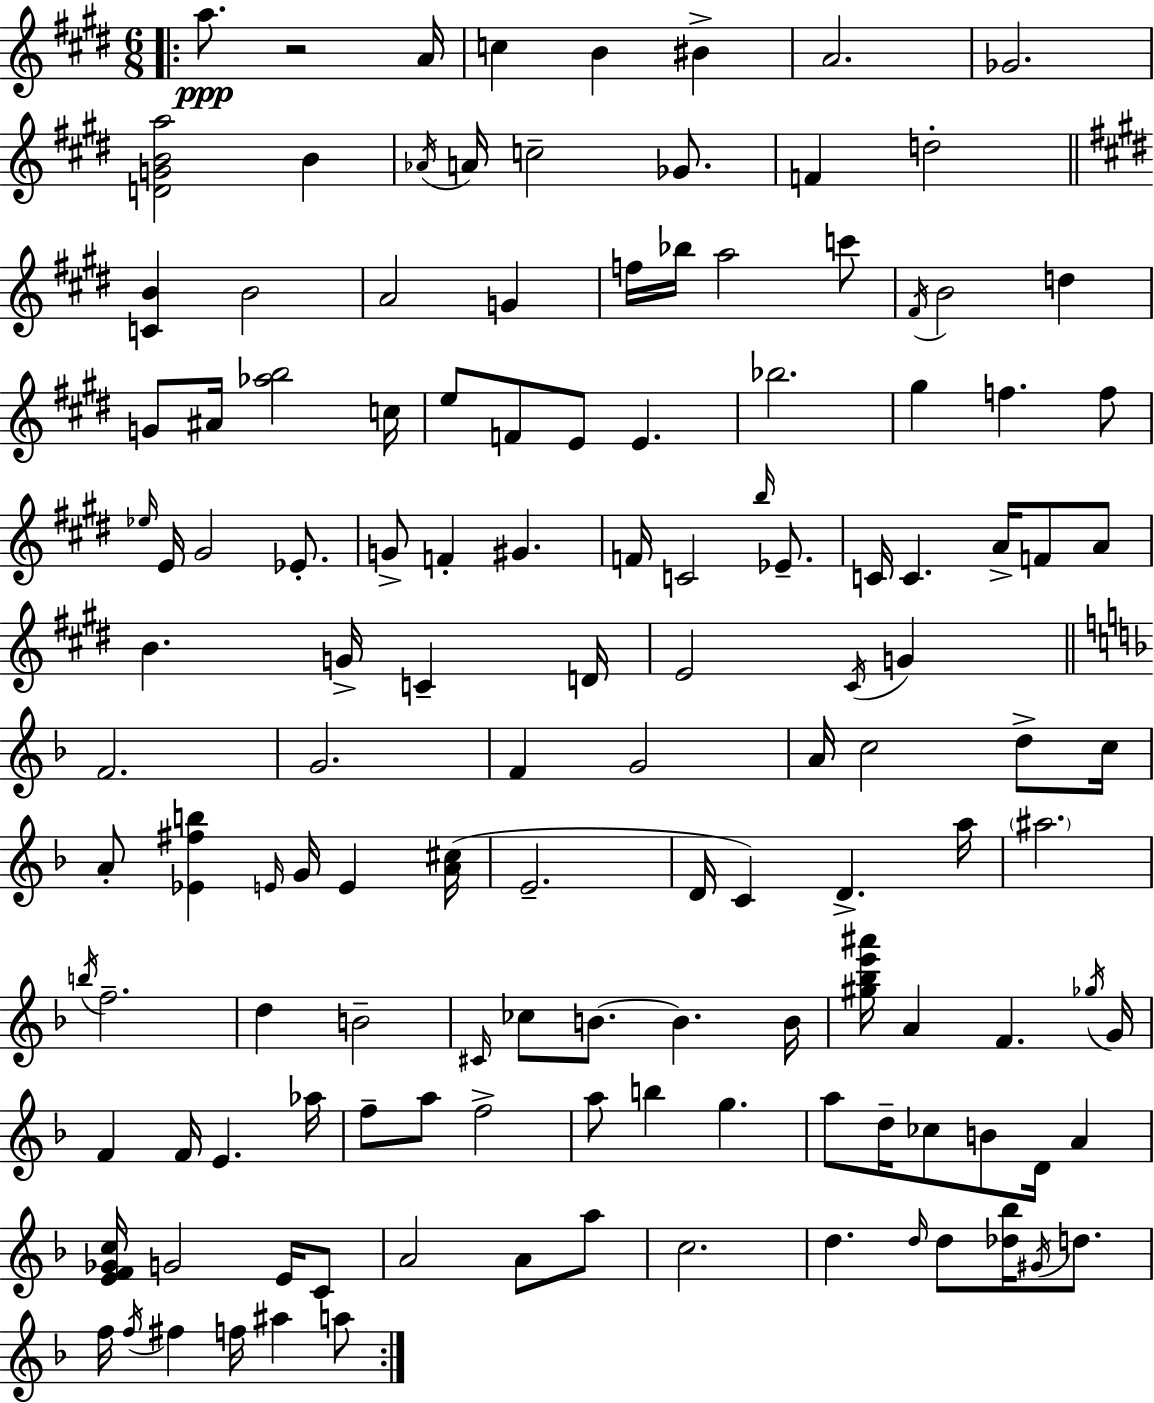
{
  \clef treble
  \numericTimeSignature
  \time 6/8
  \key e \major
  \repeat volta 2 { \bar ".|:" a''8.\ppp r2 a'16 | c''4 b'4 bis'4-> | a'2. | ges'2. | \break <d' g' b' a''>2 b'4 | \acciaccatura { aes'16 } a'16 c''2-- ges'8. | f'4 d''2-. | \bar "||" \break \key e \major <c' b'>4 b'2 | a'2 g'4 | f''16 bes''16 a''2 c'''8 | \acciaccatura { fis'16 } b'2 d''4 | \break g'8 ais'16 <aes'' b''>2 c''16 | e''8 f'8 e'8 e'4. | bes''2. | gis''4 f''4. f''8 | \break \grace { ees''16 } e'16 gis'2 ees'8.-. | g'8-> f'4-. gis'4. | f'16 c'2 \grace { b''16 } ees'8.-- | c'16 c'4. a'16-> f'8 a'8 | \break b'4. g'16-> c'4-- d'16 | e'2 \acciaccatura { cis'16 } g'4 | \bar "||" \break \key f \major f'2. | g'2. | f'4 g'2 | a'16 c''2 d''8-> c''16 | \break a'8-. <ees' fis'' b''>4 \grace { e'16 } g'16 e'4 <a' cis''>16( | e'2.-- | d'16 c'4) d'4.-> a''16 | \parenthesize ais''2. | \break \acciaccatura { b''16 } f''2.-- | d''4 b'2-- | \grace { cis'16 } ces''8 b'8.~ b'4. b'16 | <gis'' bes'' e''' ais'''>16 a'4 f'4. \acciaccatura { ges''16 } g'16 | \break f'4 f'16 e'4. aes''16 | f''8-- a''8 f''2-> | a''8 b''4 g''4. | a''8 d''16-- ces''8 b'8 d'16 a'4 | \break <e' f' ges' c''>16 g'2 e'16 c'8 | a'2 a'8 a''8 | c''2. | d''4. \grace { d''16 } d''8 <des'' bes''>16 \acciaccatura { gis'16 } d''8. | \break f''16 \acciaccatura { f''16 } fis''4 f''16 ais''4 a''8 | }
}